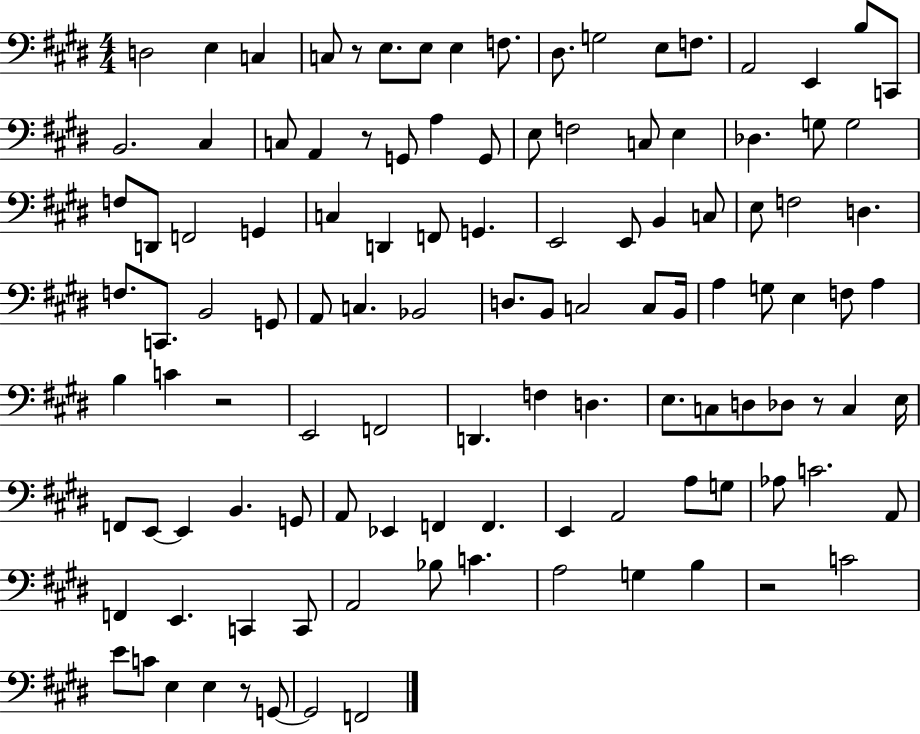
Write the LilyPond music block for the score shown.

{
  \clef bass
  \numericTimeSignature
  \time 4/4
  \key e \major
  d2 e4 c4 | c8 r8 e8. e8 e4 f8. | dis8. g2 e8 f8. | a,2 e,4 b8 c,8 | \break b,2. cis4 | c8 a,4 r8 g,8 a4 g,8 | e8 f2 c8 e4 | des4. g8 g2 | \break f8 d,8 f,2 g,4 | c4 d,4 f,8 g,4. | e,2 e,8 b,4 c8 | e8 f2 d4. | \break f8. c,8. b,2 g,8 | a,8 c4. bes,2 | d8. b,8 c2 c8 b,16 | a4 g8 e4 f8 a4 | \break b4 c'4 r2 | e,2 f,2 | d,4. f4 d4. | e8. c8 d8 des8 r8 c4 e16 | \break f,8 e,8~ e,4 b,4. g,8 | a,8 ees,4 f,4 f,4. | e,4 a,2 a8 g8 | aes8 c'2. a,8 | \break f,4 e,4. c,4 c,8 | a,2 bes8 c'4. | a2 g4 b4 | r2 c'2 | \break e'8 c'8 e4 e4 r8 g,8~ | g,2 f,2 | \bar "|."
}